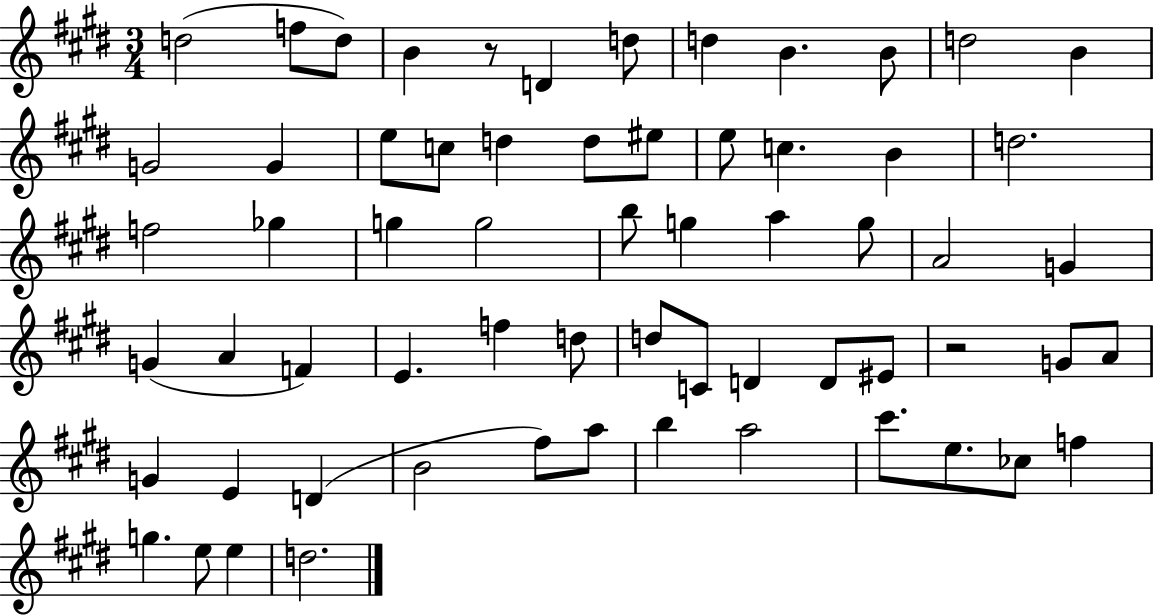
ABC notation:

X:1
T:
M:3/4
L:1/8
K:E
(=d4 =f =d) | B2 z =D2 =d | =d2 B3 B | =d4 B2 |
=G4 =G2 | e =c =d2 =d ^e | e =c3 B2 | =d6 |
=f4 _g2 | =g2 =g4 | b =g2 a2 =g | A4 =G2 |
(=G2 A2 =F2) | E3 =f2 =d | =d =C =D2 =D ^E | z4 =G A |
=G2 E2 (=D2 | B4 f) a | b2 a4 | c'3/2 e3/2 _c =f2 |
=g3 e e2 | =d6 |]